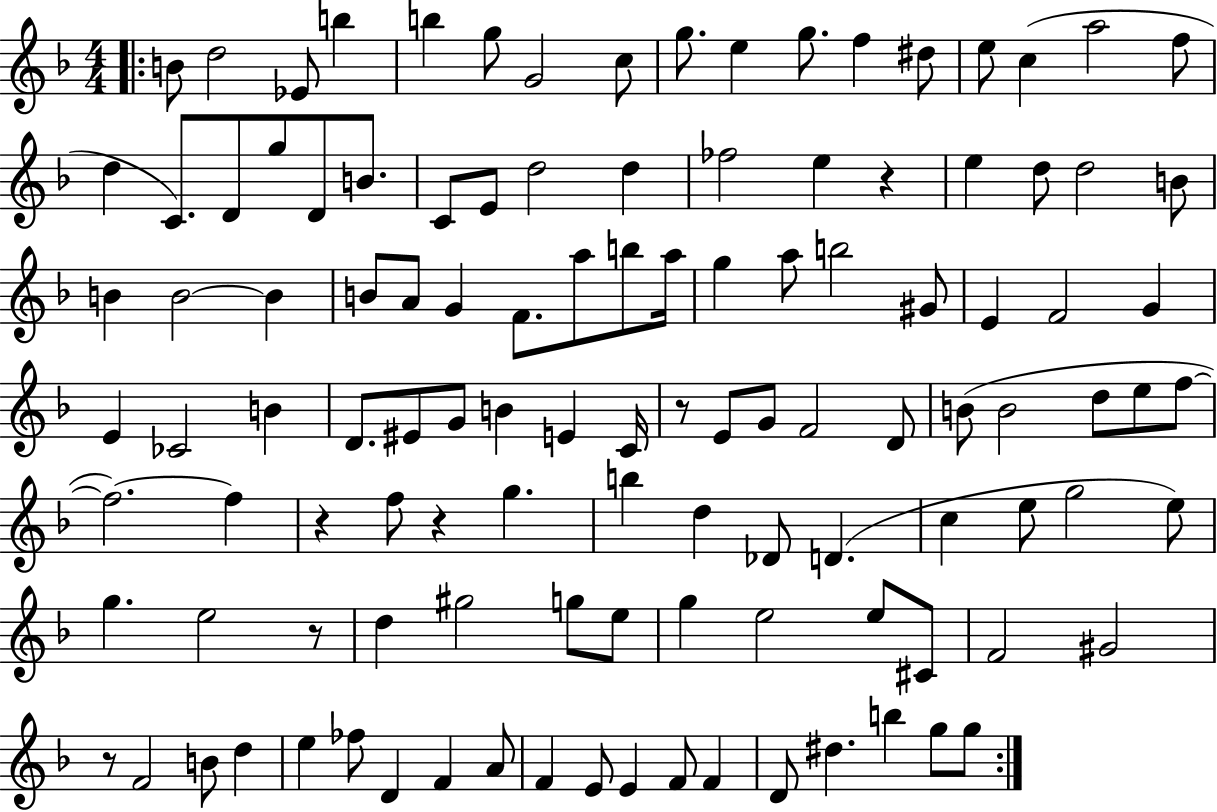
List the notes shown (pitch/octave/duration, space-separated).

B4/e D5/h Eb4/e B5/q B5/q G5/e G4/h C5/e G5/e. E5/q G5/e. F5/q D#5/e E5/e C5/q A5/h F5/e D5/q C4/e. D4/e G5/e D4/e B4/e. C4/e E4/e D5/h D5/q Fb5/h E5/q R/q E5/q D5/e D5/h B4/e B4/q B4/h B4/q B4/e A4/e G4/q F4/e. A5/e B5/e A5/s G5/q A5/e B5/h G#4/e E4/q F4/h G4/q E4/q Cb4/h B4/q D4/e. E#4/e G4/e B4/q E4/q C4/s R/e E4/e G4/e F4/h D4/e B4/e B4/h D5/e E5/e F5/e F5/h. F5/q R/q F5/e R/q G5/q. B5/q D5/q Db4/e D4/q. C5/q E5/e G5/h E5/e G5/q. E5/h R/e D5/q G#5/h G5/e E5/e G5/q E5/h E5/e C#4/e F4/h G#4/h R/e F4/h B4/e D5/q E5/q Fb5/e D4/q F4/q A4/e F4/q E4/e E4/q F4/e F4/q D4/e D#5/q. B5/q G5/e G5/e